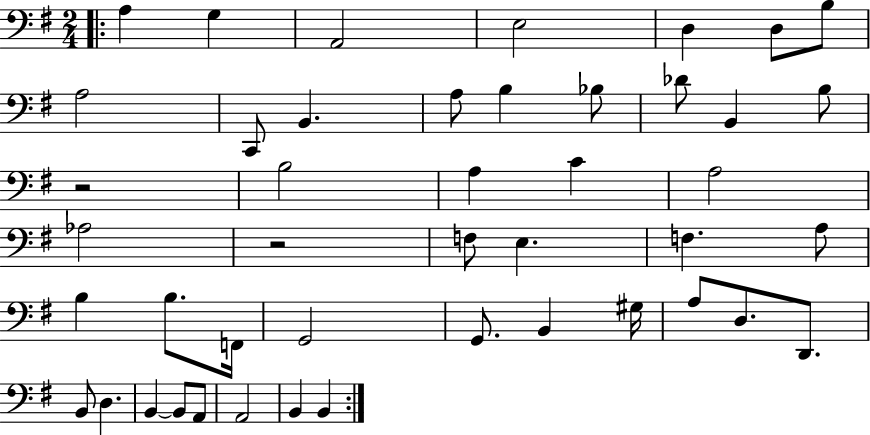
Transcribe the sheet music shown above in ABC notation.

X:1
T:
M:2/4
L:1/8
K:G clef=bass
|: A,2 G,2 | A,,4 | E,4 | D,2 D, B, |
A,4 | C,, B,,3 | A, B,2 _B, | _D B,,2 B, |
z4 | B,4 | A,2 C2 | A,4 |
_A,4 | z4 | =F, E,3 | =F,3 A, |
B,2 B,3/2 =F,,/2 | G,,4 | G,,3/2 B,,2 ^G,/2 | A, D,3/2 D,,3/2 |
B,, D,3 | B,,2- B,, A,, | A,,4 | B,,2 B,,2 :|